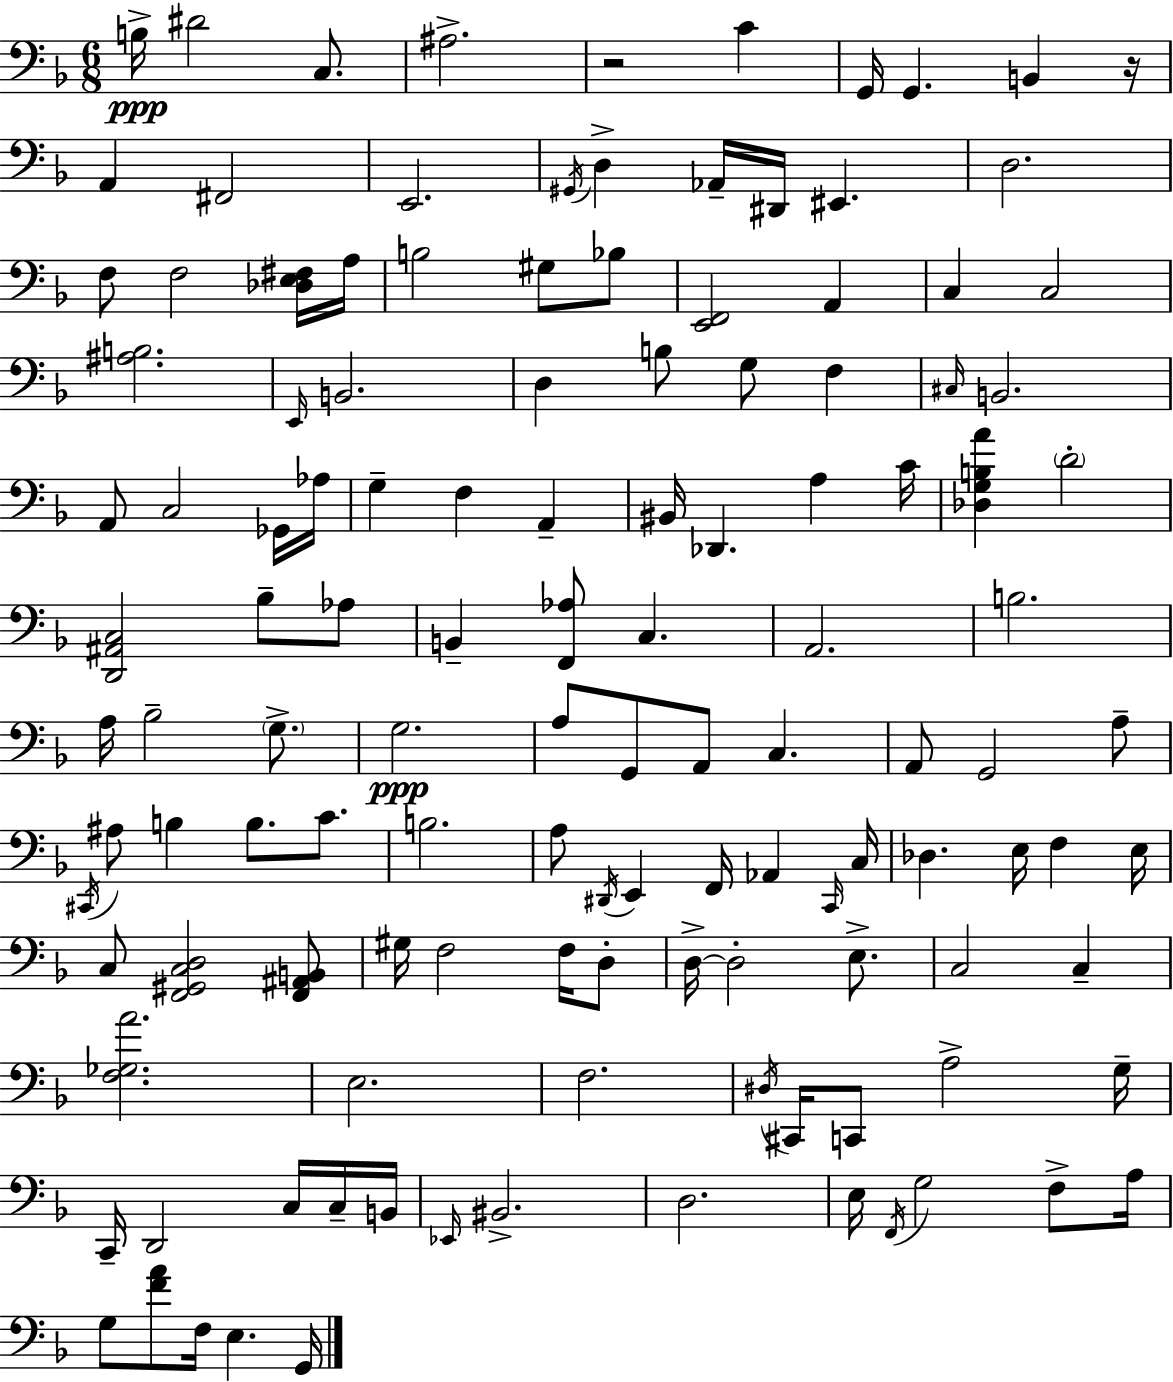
{
  \clef bass
  \numericTimeSignature
  \time 6/8
  \key f \major
  b16->\ppp dis'2 c8. | ais2.-> | r2 c'4 | g,16 g,4. b,4 r16 | \break a,4 fis,2 | e,2. | \acciaccatura { gis,16 } d4-> aes,16-- dis,16 eis,4. | d2. | \break f8 f2 <des e fis>16 a16 | b2 gis8 bes8 | <e, f,>2 a,4 | c4 c2 | \break <ais b>2. | \grace { e,16 } b,2. | d4 b8 g8 f4 | \grace { cis16 } b,2. | \break a,8 c2 ges,16 aes16 | g4-- f4 a,4-- | bis,16 des,4. a4 c'16 | <des g b a'>4 \parenthesize d'2-. | \break <d, ais, c>2 bes8-- aes8 | b,4-- <f, aes>8 c4. | a,2. | b2. | \break a16 bes2-- \parenthesize g8.-> | g2.\ppp | a8 g,8 a,8 c4. | a,8 g,2 a8-- | \break \acciaccatura { cis,16 } ais8 b4 b8. c'8. | b2. | a8 \acciaccatura { dis,16 } e,4 f,16 aes,4 \grace { c,16 } c16 | des4. e16 f4 e16 | \break c8 <f, gis, c d>2 <f, ais, b,>8 | gis16 f2 f16 d8-. | d16->~ d2-. e8.-> | c2 c4-- | \break <f ges a'>2. | e2. | f2. | \acciaccatura { dis16 } cis,16 c,8 a2-> g16-- | \break c,16-- d,2 c16 c16-- b,16 | \grace { ees,16 } bis,2.-> | d2. | e16 \acciaccatura { f,16 } g2 f8-> a16 | \break g8 <f' a'>8 f16 e4. g,16 | \bar "|."
}